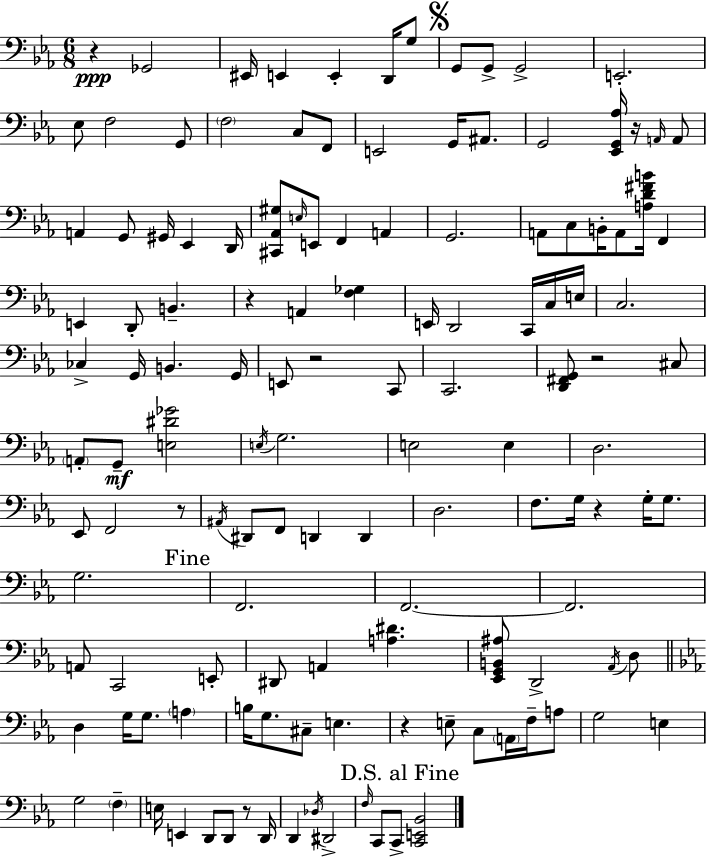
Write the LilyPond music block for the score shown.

{
  \clef bass
  \numericTimeSignature
  \time 6/8
  \key c \minor
  r4\ppp ges,2 | eis,16 e,4 e,4-. d,16 g8 | \mark \markup { \musicglyph "scripts.segno" } g,8 g,8-> g,2-> | e,2.-. | \break ees8 f2 g,8 | \parenthesize f2 c8 f,8 | e,2 g,16 ais,8. | g,2 <ees, g, aes>16 r16 \grace { a,16 } a,8 | \break a,4 g,8 gis,16 ees,4 d,16 | <cis, aes, gis>8 \grace { e16 } e,8 f,4 a,4 | g,2. | a,8 c8 b,16-. a,8 <a d' fis' b'>16 f,4 | \break e,4 d,8-. b,4.-- | r4 a,4 <f ges>4 | e,16 d,2 c,16 c16 e16 | c2. | \break ces4-> g,16 b,4. g,16 | e,8 r2 c,8 | c,2. | <d, fis, g,>8 r2 cis8 | \break \parenthesize a,8-. g,8--\mf <e dis' ges'>2 | \acciaccatura { e16 } g2. | e2 e4 | d2. | \break ees,8 f,2 r8 | \acciaccatura { ais,16 } dis,8 f,8 d,4 d,4 | d2. | f8. g16 r4 g16-. g8. | \break g2. | \once \override Score.RehearsalMark.break-visibility = #begin-of-line-invisible \once \override Score.RehearsalMark.self-alignment-X = #RIGHT \mark "Fine" f,2. | f,2.~ | f,2. | \break a,8 c,2 e,8-. | dis,8 a,4 <a dis'>4. | <ees, g, b, ais>8 d,2-> \acciaccatura { aes,16 } d8 | \bar "||" \break \key c \minor d4 g16 g8. \parenthesize a4 | b16 g8. cis8-- e4. | r4 e8-- c8 \parenthesize a,16 f16-- a8 | g2 e4 | \break g2 \parenthesize f4-- | e16 e,4 d,8 d,8 r8 d,16 | d,4 \acciaccatura { des16 } dis,2-> | \grace { f16 } c,8 c,8-> <c, e, bes,>2 | \break \once \override Score.RehearsalMark.break-visibility = #begin-of-line-invisible \once \override Score.RehearsalMark.self-alignment-X = #RIGHT \mark "D.S. al Fine" \bar "|."
}